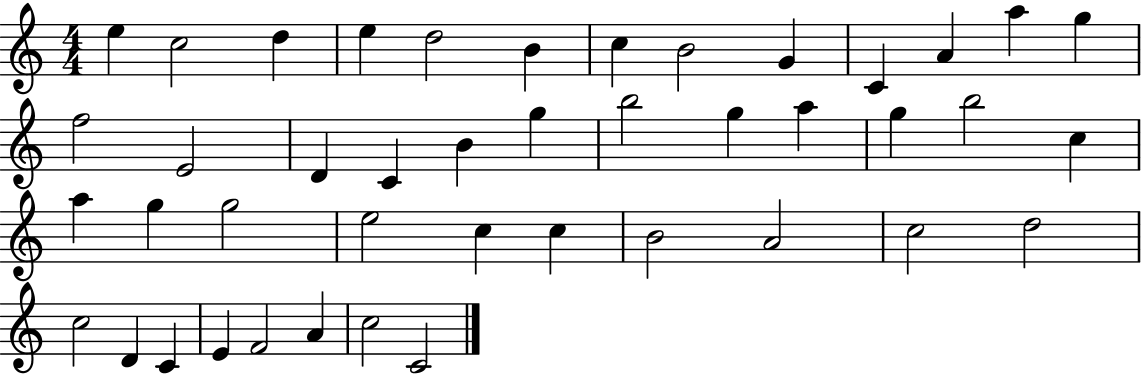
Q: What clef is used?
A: treble